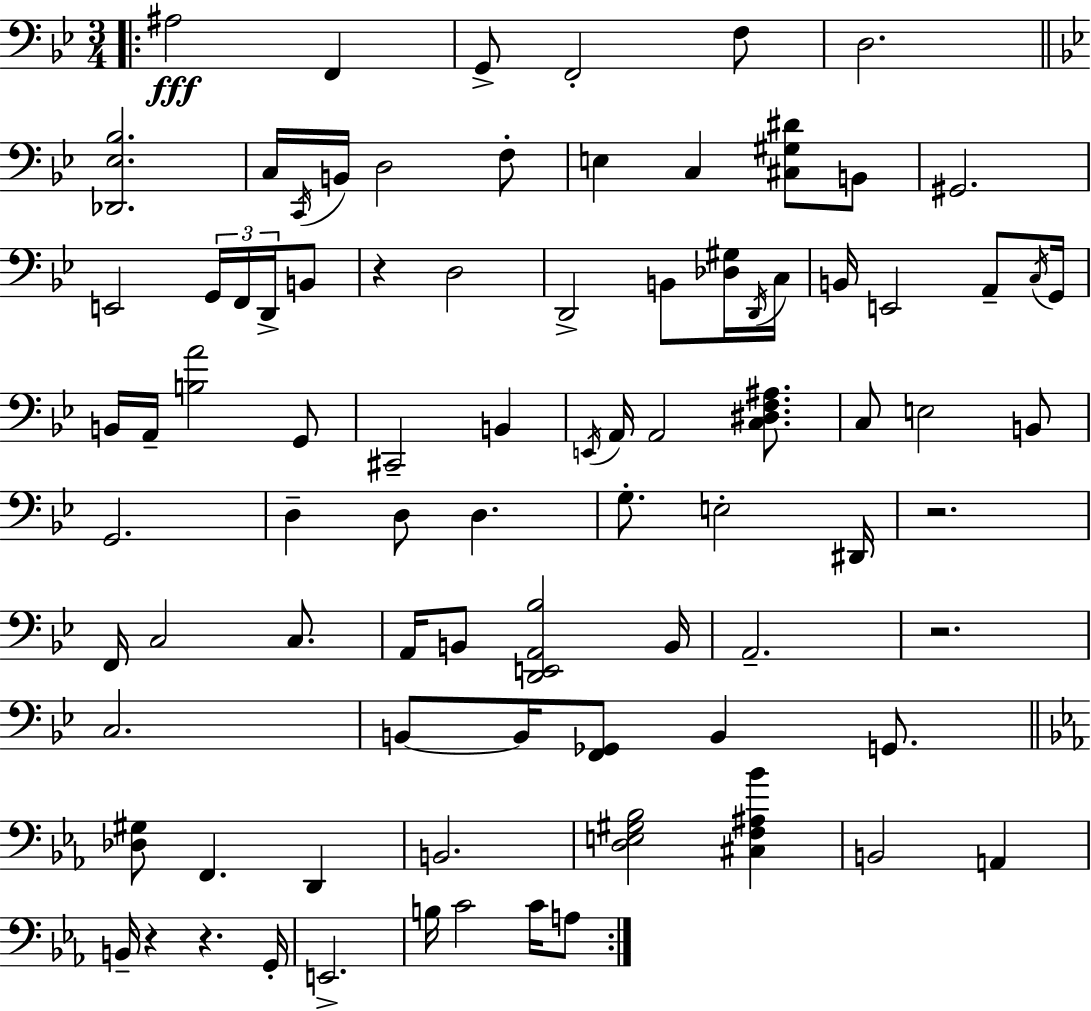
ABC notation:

X:1
T:
M:3/4
L:1/8
K:Bb clef=bass
|: !fff!^A,4 F,,2 | !accent!G,, .F,,4 F, | D,6 ||
K:Gm clef=bass
[_D,,E,B,]6 | C,/2 {/C,,/2} =B,,/2 D,4 .F, | =E,2 C,2 [^C,^G,^D] =B,, | ^G,,6 |
=E,,4 (3G,,/2 F,,/2 !accent!D,,/2 =B,, | z2 D,4 | !accent!D,,4 =B,, [_D,^G,]/2 {/=D,,/2} C,/2 | =B,,/2 =E,,4 !tenuto!A,, {/C,/2} G,,/2 |
=B,,/2 !tenuto!A,,/2 [=B,A]4 G,, | !tenuto!^C,,4 =B,,2 | {/=E,,/2} A,,/2 A,,4 [C,^D,F,^A,]3/2 | C, =E,4 =B,, |
G,,6 | !tenuto!D,2 D, D,3 | .G,3/2 .=E,4 ^D,,/2 | z6 |
F,,/2 C,4 C,3/2 | A,,/2 =B,, [D,,=E,,A,,_B,]4 =B,,/2 | !tenuto!A,,6 | z6 |
C,6 | =B,,- =B,,/2 [F,,_G,,] =B,,2 =G,,3/2 ||
K:Eb clef=bass
[_D,^G,] F,,3 =D,,2 | =B,,6 | [D,=E,^G,B,]4 [^C,F,^A,B]2 | =B,,4 =A,,2 |
!tenuto!=B,,/2 z2 z3 .G,,/2 | !accent!=E,,6 | =B,/2 C4 C/2 =A, :|